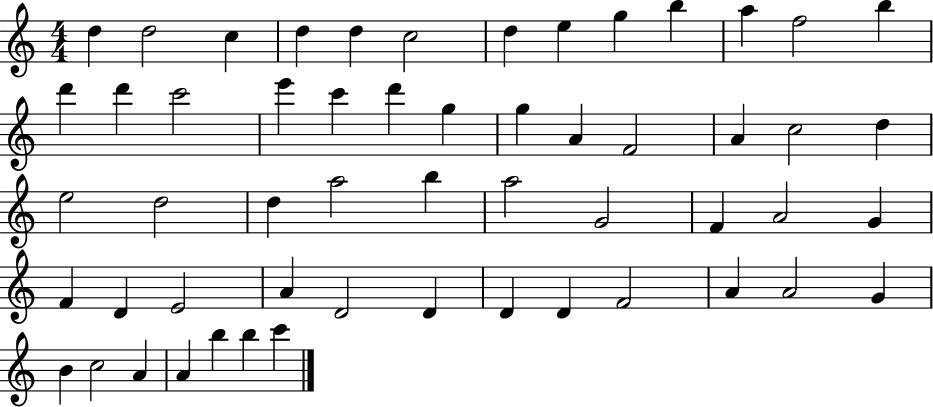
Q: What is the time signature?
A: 4/4